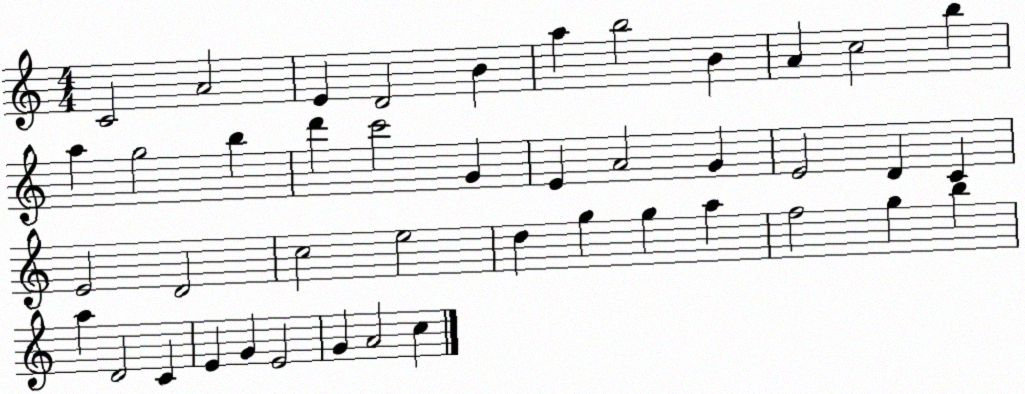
X:1
T:
M:4/4
L:1/8
K:C
C4 A4 | E2 D4 B2 | a2 b4 B2 | A2 c4 b2 |
a2 g4 b2 | d'2 c'4 G2 | E2 A4 G2 | E4 D2 C2 |
E4 D4 | c4 e4 | d2 g2 g2 a2 | f4 g2 b2 |
a2 D4 C2 | E2 G2 E4 | G2 A4 c2 |]